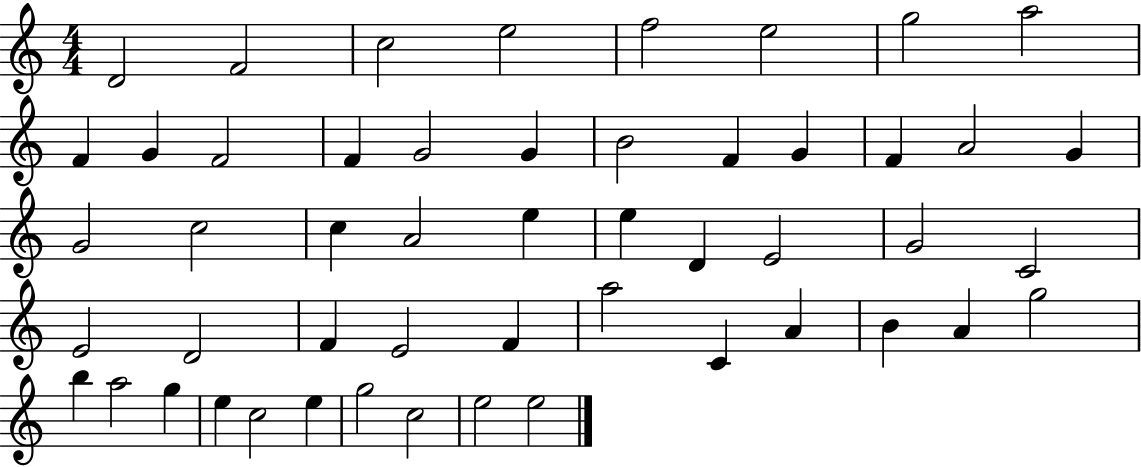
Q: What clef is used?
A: treble